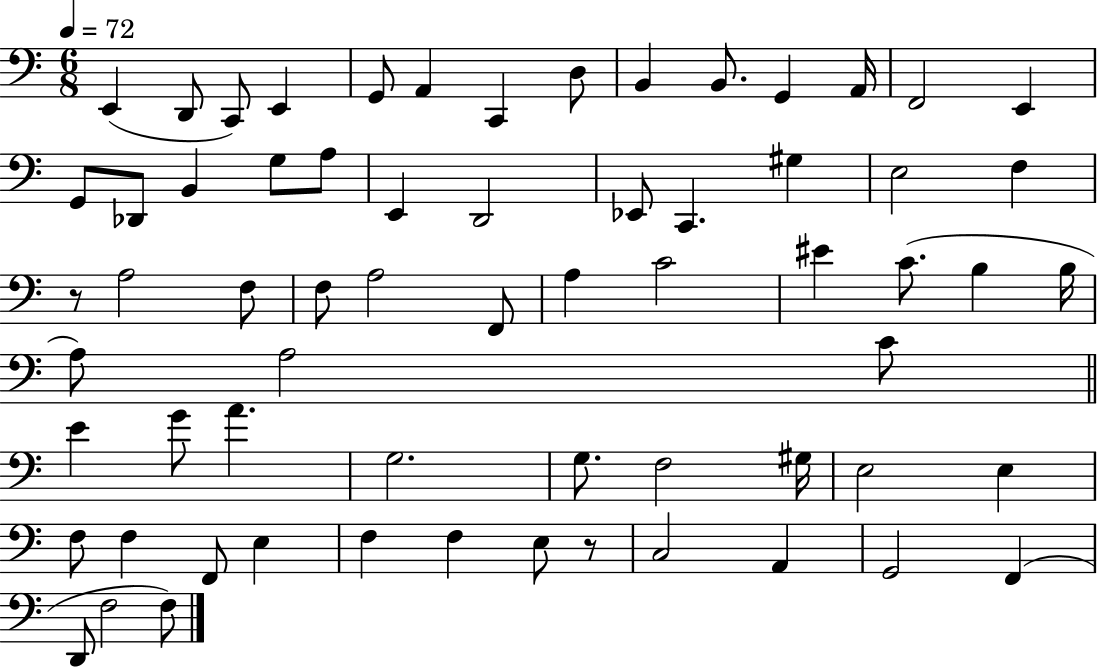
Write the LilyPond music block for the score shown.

{
  \clef bass
  \numericTimeSignature
  \time 6/8
  \key c \major
  \tempo 4 = 72
  e,4( d,8 c,8) e,4 | g,8 a,4 c,4 d8 | b,4 b,8. g,4 a,16 | f,2 e,4 | \break g,8 des,8 b,4 g8 a8 | e,4 d,2 | ees,8 c,4. gis4 | e2 f4 | \break r8 a2 f8 | f8 a2 f,8 | a4 c'2 | eis'4 c'8.( b4 b16 | \break a8) a2 c'8 | \bar "||" \break \key c \major e'4 g'8 a'4. | g2. | g8. f2 gis16 | e2 e4 | \break f8 f4 f,8 e4 | f4 f4 e8 r8 | c2 a,4 | g,2 f,4( | \break d,8 f2 f8) | \bar "|."
}